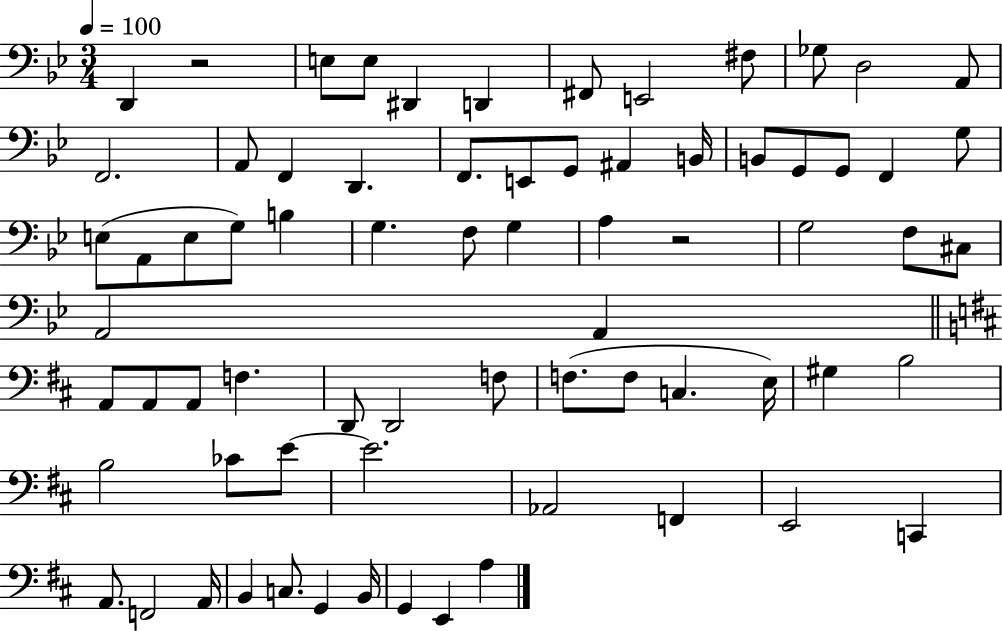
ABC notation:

X:1
T:
M:3/4
L:1/8
Q:1/4=100
K:Bb clef=bass
D,,2 z4 | =E, =E, ^D,,2 =D,,2 | ^F,, =E,,4 ^F, | _G, D,4 A,, |
F,,6 | A,, F,,2 D,,3 | F,,3/2 =E,, G,, ^A,,2 =B,,/2 | =B,, G,, G,, F,,2 G, |
(=E, A,, =E, G,) =B,2 | G,3 F, G,2 | A,2 z4 | G,4 F, ^C, |
A,,4 A,,2 ||
K:Bm clef=bass
A,, A,, A,, =F,3 | D,, D,,4 =F, | (=F,3/2 =F, =C,3 E,/2) | ^G,2 B,4 |
B,4 _C E- | E6 | _A,,4 =F,,2 | E,,4 =C,,2 |
A,,3/2 =F,,4 A,,/2 | B,,2 =C,3/2 G,,2 B,,/2 | G,,2 E,,2 A,2 |]